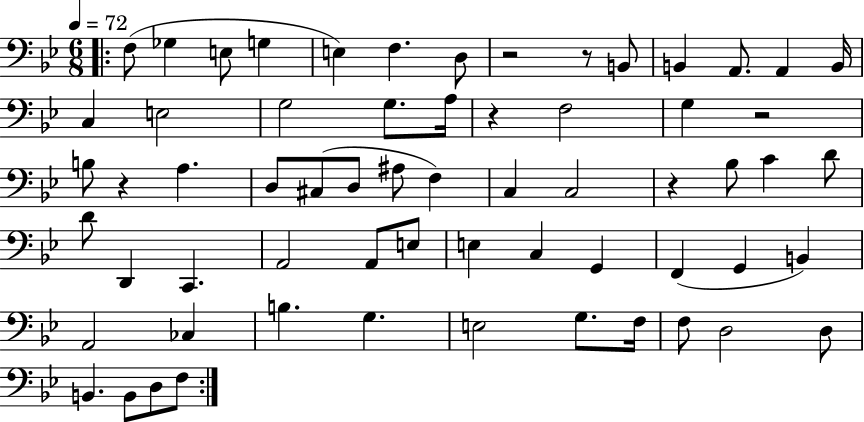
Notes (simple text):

F3/e Gb3/q E3/e G3/q E3/q F3/q. D3/e R/h R/e B2/e B2/q A2/e. A2/q B2/s C3/q E3/h G3/h G3/e. A3/s R/q F3/h G3/q R/h B3/e R/q A3/q. D3/e C#3/e D3/e A#3/e F3/q C3/q C3/h R/q Bb3/e C4/q D4/e D4/e D2/q C2/q. A2/h A2/e E3/e E3/q C3/q G2/q F2/q G2/q B2/q A2/h Cb3/q B3/q. G3/q. E3/h G3/e. F3/s F3/e D3/h D3/e B2/q. B2/e D3/e F3/e